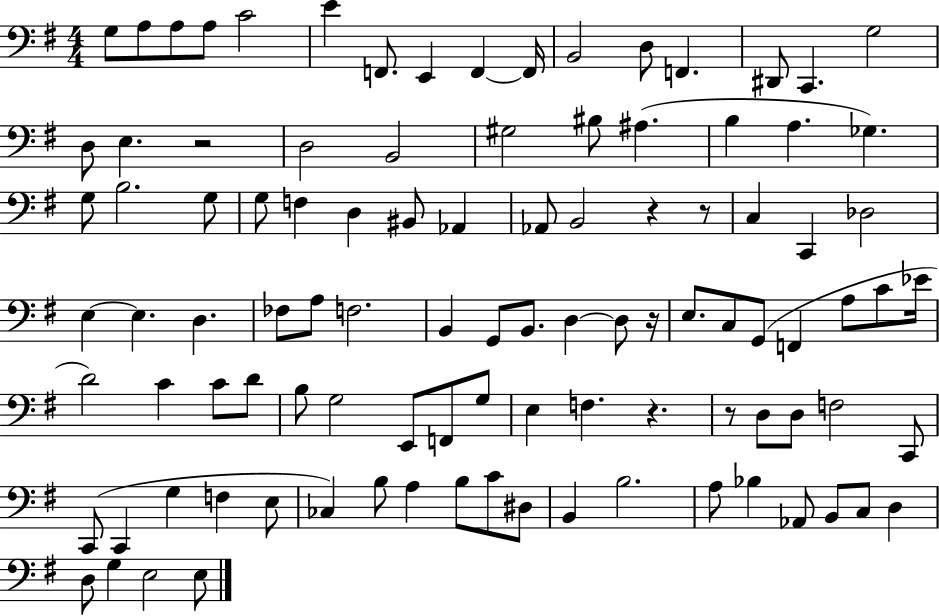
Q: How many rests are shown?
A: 6